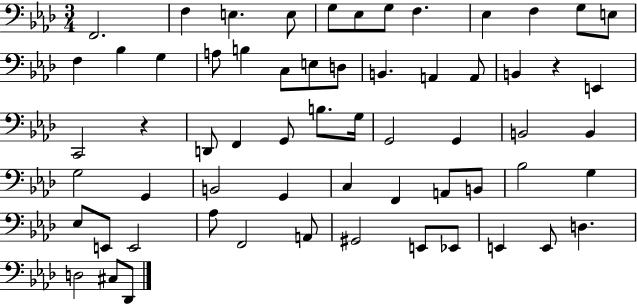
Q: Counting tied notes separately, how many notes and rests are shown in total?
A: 62